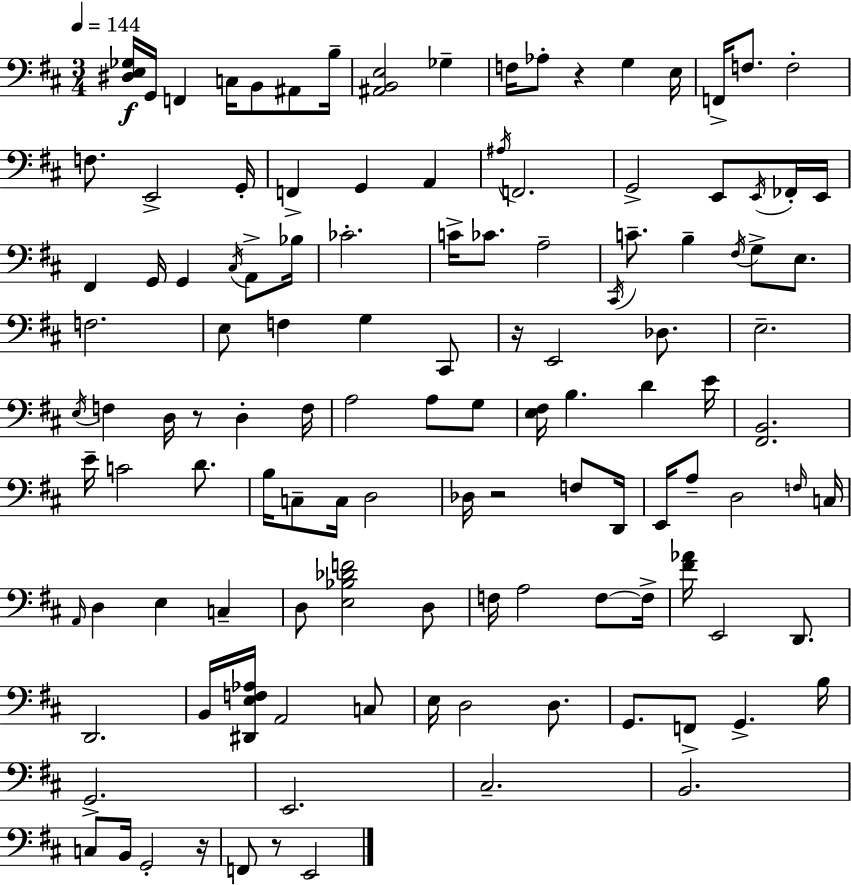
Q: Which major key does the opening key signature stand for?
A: D major